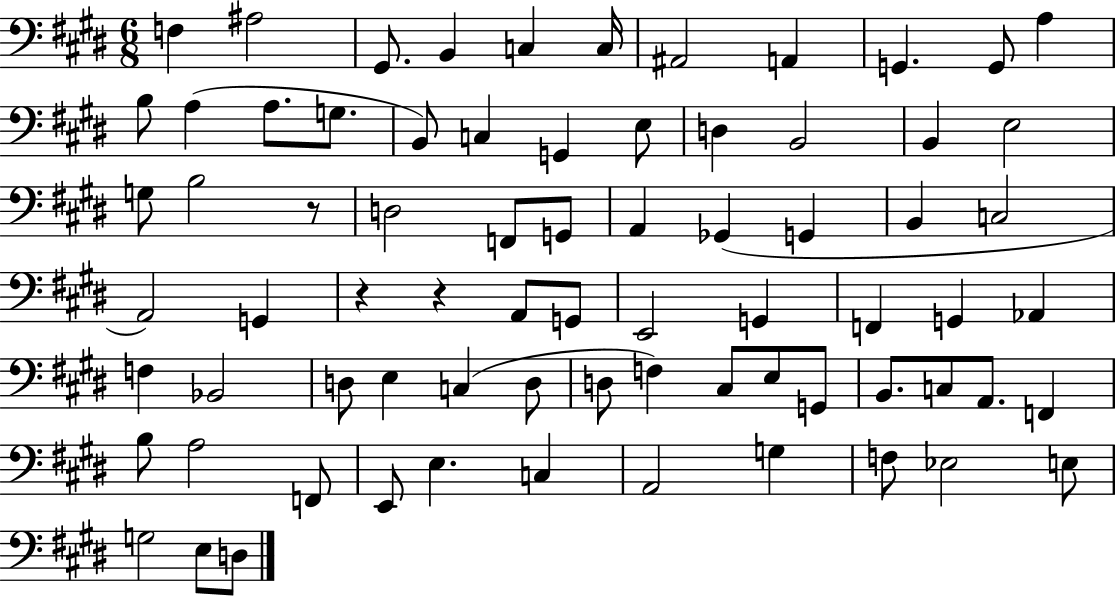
{
  \clef bass
  \numericTimeSignature
  \time 6/8
  \key e \major
  f4 ais2 | gis,8. b,4 c4 c16 | ais,2 a,4 | g,4. g,8 a4 | \break b8 a4( a8. g8. | b,8) c4 g,4 e8 | d4 b,2 | b,4 e2 | \break g8 b2 r8 | d2 f,8 g,8 | a,4 ges,4( g,4 | b,4 c2 | \break a,2) g,4 | r4 r4 a,8 g,8 | e,2 g,4 | f,4 g,4 aes,4 | \break f4 bes,2 | d8 e4 c4( d8 | d8 f4) cis8 e8 g,8 | b,8. c8 a,8. f,4 | \break b8 a2 f,8 | e,8 e4. c4 | a,2 g4 | f8 ees2 e8 | \break g2 e8 d8 | \bar "|."
}